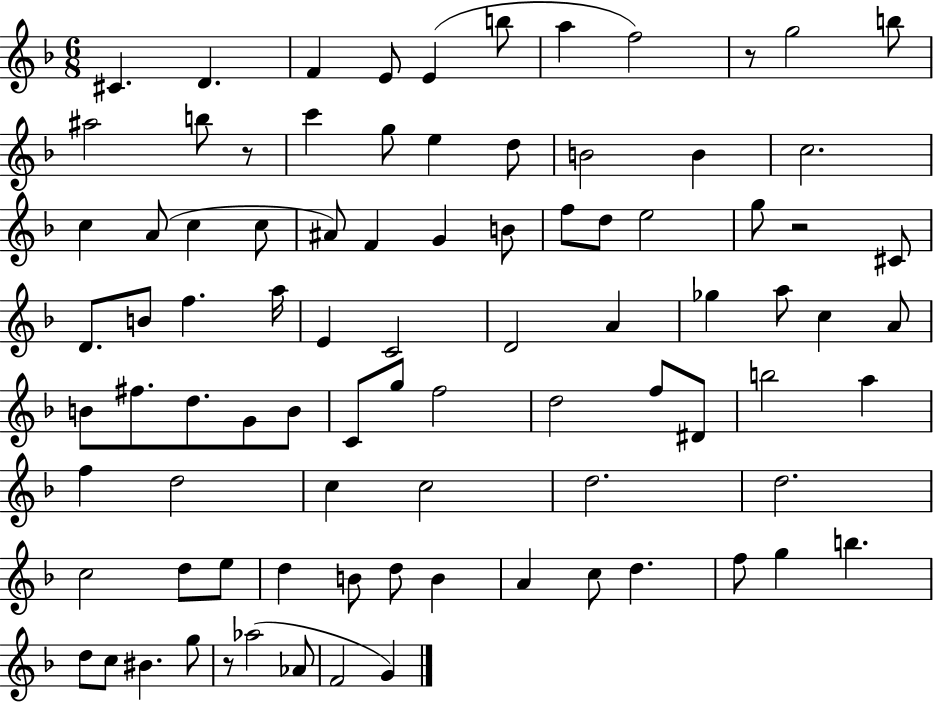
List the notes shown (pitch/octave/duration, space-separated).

C#4/q. D4/q. F4/q E4/e E4/q B5/e A5/q F5/h R/e G5/h B5/e A#5/h B5/e R/e C6/q G5/e E5/q D5/e B4/h B4/q C5/h. C5/q A4/e C5/q C5/e A#4/e F4/q G4/q B4/e F5/e D5/e E5/h G5/e R/h C#4/e D4/e. B4/e F5/q. A5/s E4/q C4/h D4/h A4/q Gb5/q A5/e C5/q A4/e B4/e F#5/e. D5/e. G4/e B4/e C4/e G5/e F5/h D5/h F5/e D#4/e B5/h A5/q F5/q D5/h C5/q C5/h D5/h. D5/h. C5/h D5/e E5/e D5/q B4/e D5/e B4/q A4/q C5/e D5/q. F5/e G5/q B5/q. D5/e C5/e B#4/q. G5/e R/e Ab5/h Ab4/e F4/h G4/q